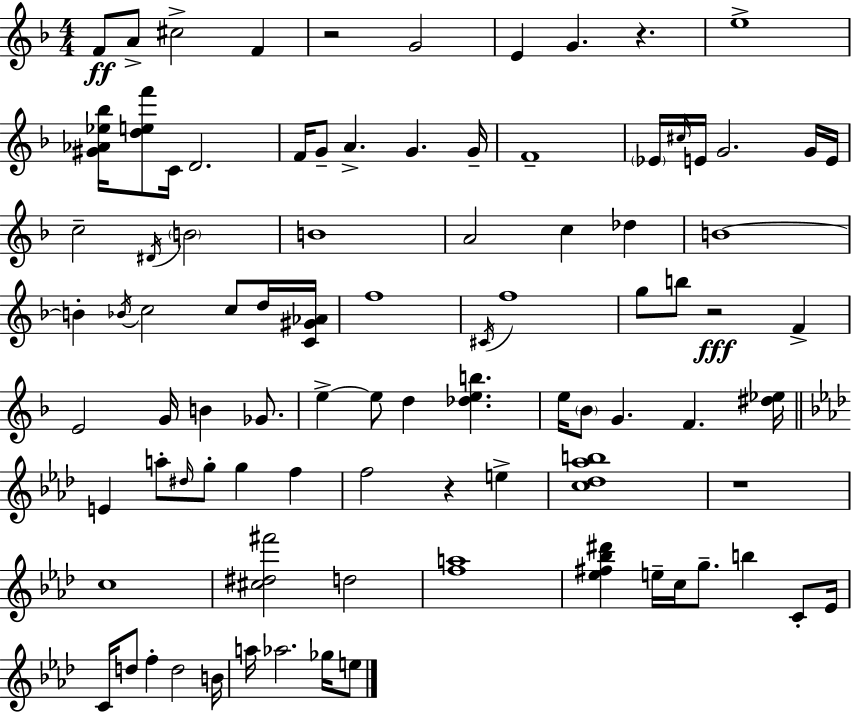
{
  \clef treble
  \numericTimeSignature
  \time 4/4
  \key f \major
  f'8\ff a'8-> cis''2-> f'4 | r2 g'2 | e'4 g'4. r4. | e''1-> | \break <gis' aes' ees'' bes''>16 <d'' e'' f'''>8 c'16 d'2. | f'16 g'8-- a'4.-> g'4. g'16-- | f'1-- | \parenthesize ees'16 \grace { cis''16 } e'16 g'2. g'16 e'16 | \break c''2-- \acciaccatura { dis'16 } \parenthesize b'2 | b'1 | a'2 c''4 des''4 | b'1~ | \break b'4-. \acciaccatura { bes'16 } c''2 c''8 d''16 <c' gis' aes'>16 | f''1 | \acciaccatura { cis'16 } f''1 | g''8 b''8 r2\fff f'4-> | \break e'2 g'16 b'4 ges'8. | e''4->~ e''8 d''4 <des'' e'' b''>4. | e''16 \parenthesize bes'8 g'4. f'4. <dis'' ees''>16 | \bar "||" \break \key f \minor e'4 a''8-. \grace { dis''16 } g''8-. g''4 f''4 | f''2 r4 e''4-> | <c'' des'' aes'' b''>1 | r1 | \break c''1 | <cis'' dis'' fis'''>2 d''2 | <f'' a''>1 | <ees'' fis'' bes'' dis'''>4 e''16-- c''16 g''8.-- b''4 c'8-. ees'16 | \break c'16 d''8 f''4-. d''2 b'16 | a''16 aes''2. ges''16 e''8 | \bar "|."
}